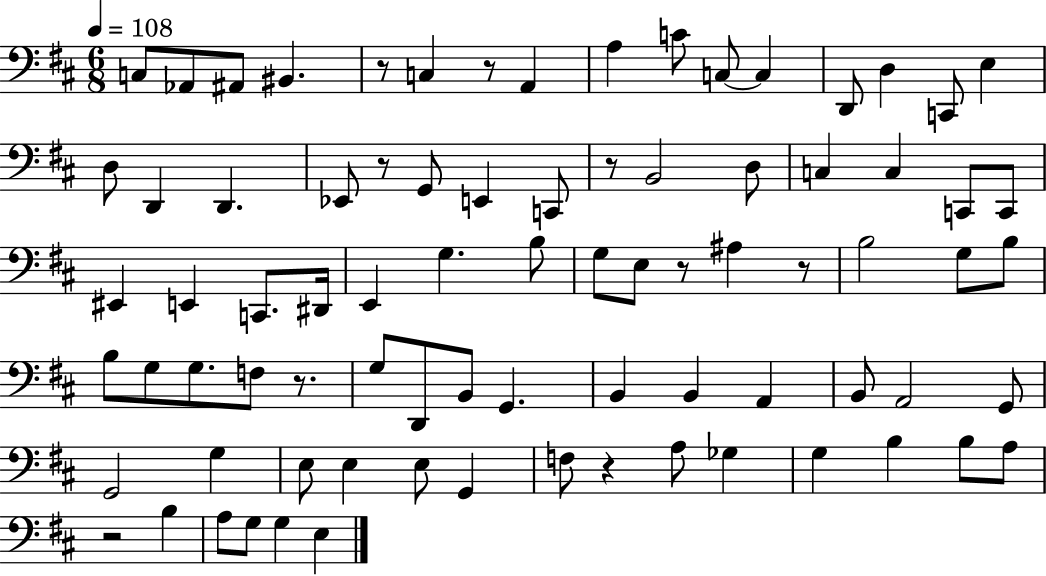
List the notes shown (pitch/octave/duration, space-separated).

C3/e Ab2/e A#2/e B#2/q. R/e C3/q R/e A2/q A3/q C4/e C3/e C3/q D2/e D3/q C2/e E3/q D3/e D2/q D2/q. Eb2/e R/e G2/e E2/q C2/e R/e B2/h D3/e C3/q C3/q C2/e C2/e E#2/q E2/q C2/e. D#2/s E2/q G3/q. B3/e G3/e E3/e R/e A#3/q R/e B3/h G3/e B3/e B3/e G3/e G3/e. F3/e R/e. G3/e D2/e B2/e G2/q. B2/q B2/q A2/q B2/e A2/h G2/e G2/h G3/q E3/e E3/q E3/e G2/q F3/e R/q A3/e Gb3/q G3/q B3/q B3/e A3/e R/h B3/q A3/e G3/e G3/q E3/q